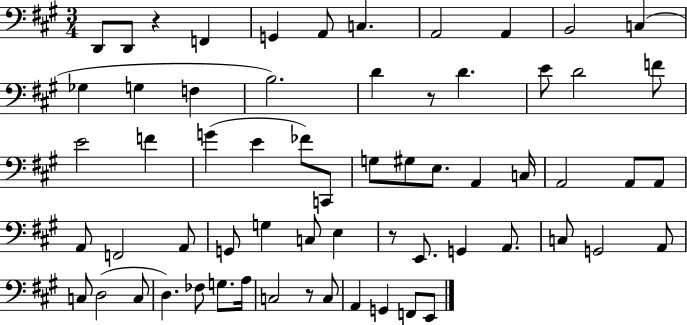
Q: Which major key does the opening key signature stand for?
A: A major